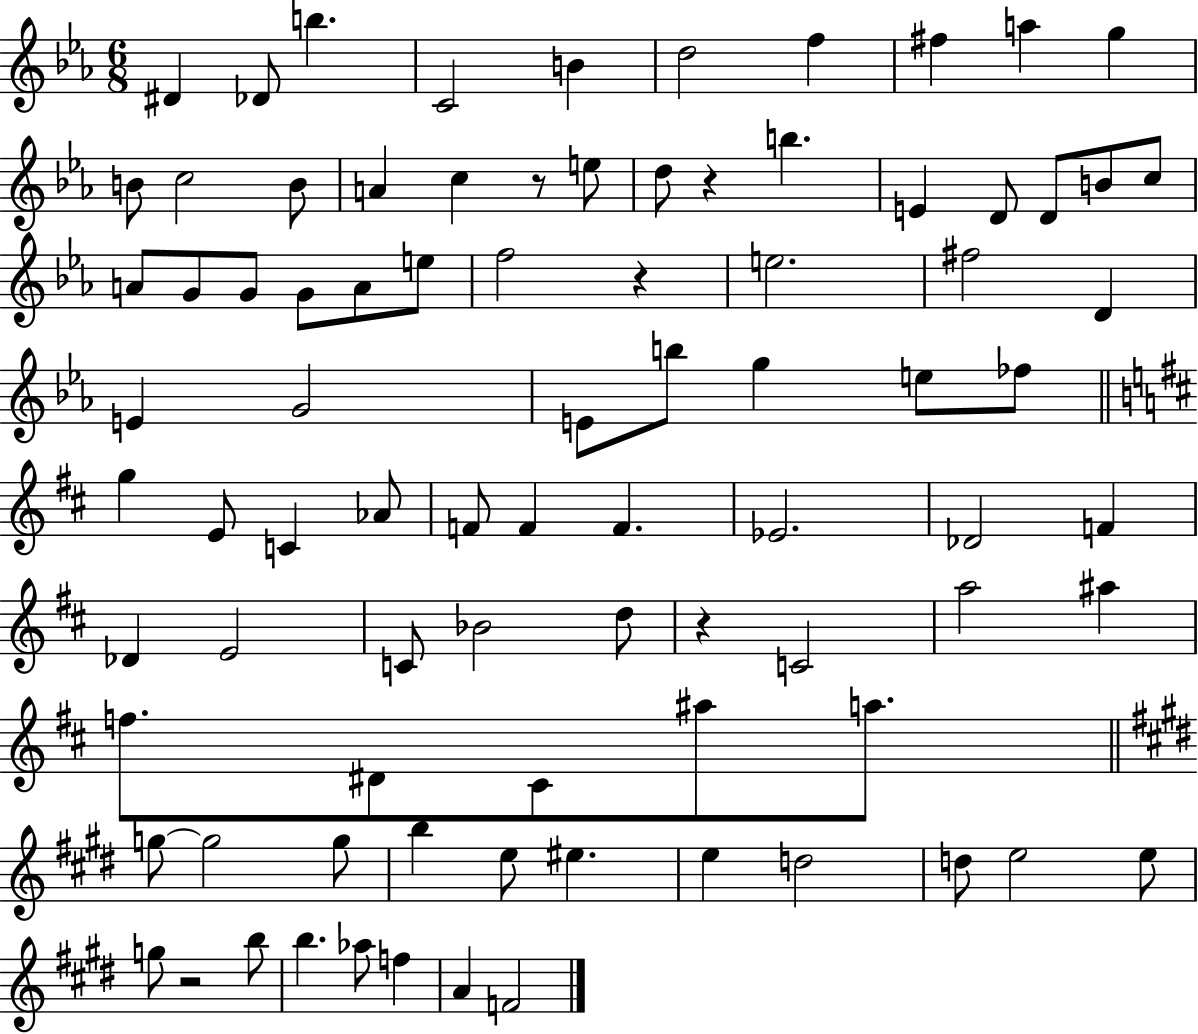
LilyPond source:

{
  \clef treble
  \numericTimeSignature
  \time 6/8
  \key ees \major
  dis'4 des'8 b''4. | c'2 b'4 | d''2 f''4 | fis''4 a''4 g''4 | \break b'8 c''2 b'8 | a'4 c''4 r8 e''8 | d''8 r4 b''4. | e'4 d'8 d'8 b'8 c''8 | \break a'8 g'8 g'8 g'8 a'8 e''8 | f''2 r4 | e''2. | fis''2 d'4 | \break e'4 g'2 | e'8 b''8 g''4 e''8 fes''8 | \bar "||" \break \key d \major g''4 e'8 c'4 aes'8 | f'8 f'4 f'4. | ees'2. | des'2 f'4 | \break des'4 e'2 | c'8 bes'2 d''8 | r4 c'2 | a''2 ais''4 | \break f''8. dis'8 cis'8 ais''8 a''8. | \bar "||" \break \key e \major g''8~ g''2 g''8 | b''4 e''8 eis''4. | e''4 d''2 | d''8 e''2 e''8 | \break g''8 r2 b''8 | b''4. aes''8 f''4 | a'4 f'2 | \bar "|."
}